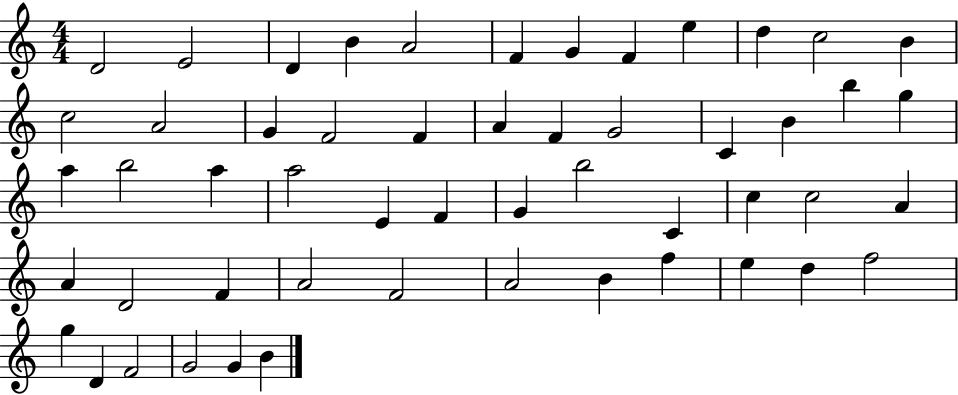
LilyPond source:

{
  \clef treble
  \numericTimeSignature
  \time 4/4
  \key c \major
  d'2 e'2 | d'4 b'4 a'2 | f'4 g'4 f'4 e''4 | d''4 c''2 b'4 | \break c''2 a'2 | g'4 f'2 f'4 | a'4 f'4 g'2 | c'4 b'4 b''4 g''4 | \break a''4 b''2 a''4 | a''2 e'4 f'4 | g'4 b''2 c'4 | c''4 c''2 a'4 | \break a'4 d'2 f'4 | a'2 f'2 | a'2 b'4 f''4 | e''4 d''4 f''2 | \break g''4 d'4 f'2 | g'2 g'4 b'4 | \bar "|."
}